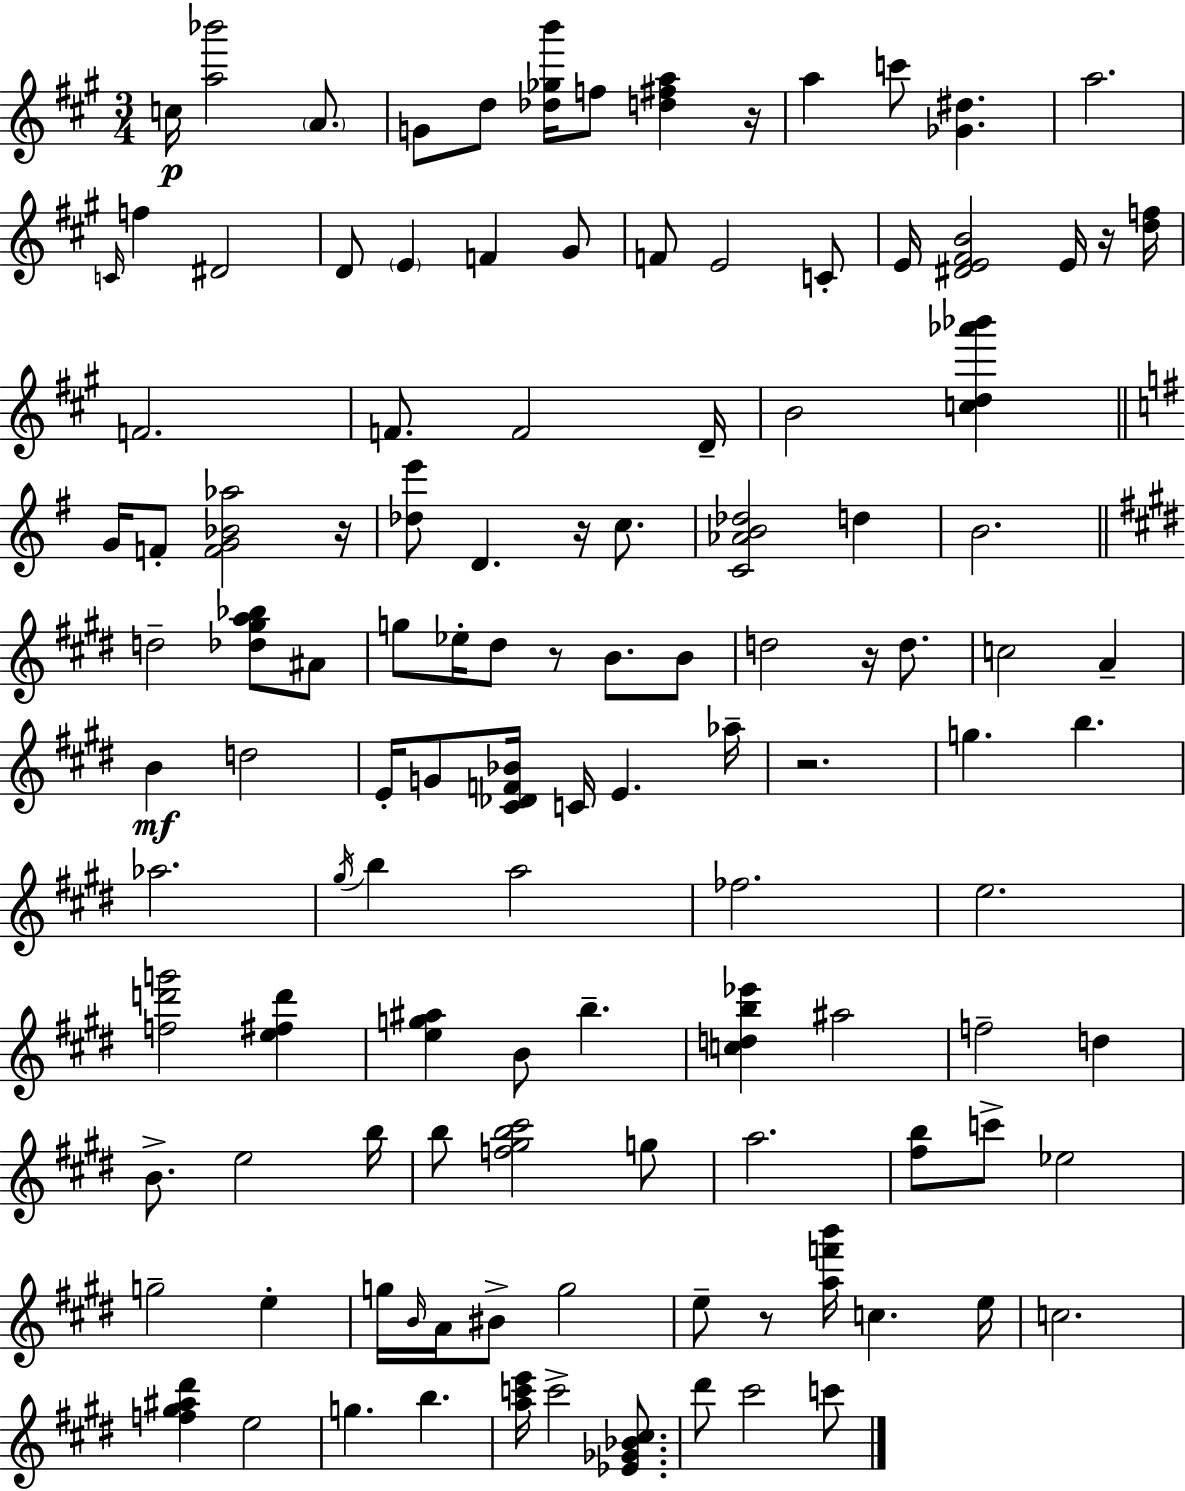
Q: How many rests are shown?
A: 8